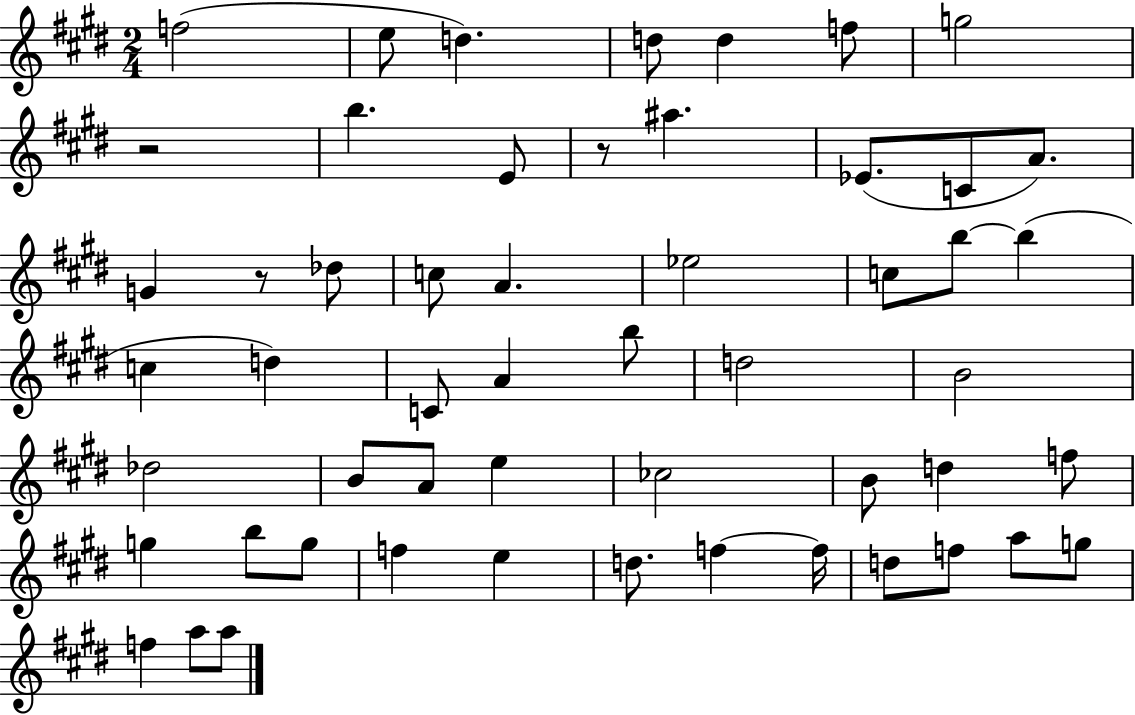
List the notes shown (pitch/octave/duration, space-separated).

F5/h E5/e D5/q. D5/e D5/q F5/e G5/h R/h B5/q. E4/e R/e A#5/q. Eb4/e. C4/e A4/e. G4/q R/e Db5/e C5/e A4/q. Eb5/h C5/e B5/e B5/q C5/q D5/q C4/e A4/q B5/e D5/h B4/h Db5/h B4/e A4/e E5/q Cb5/h B4/e D5/q F5/e G5/q B5/e G5/e F5/q E5/q D5/e. F5/q F5/s D5/e F5/e A5/e G5/e F5/q A5/e A5/e